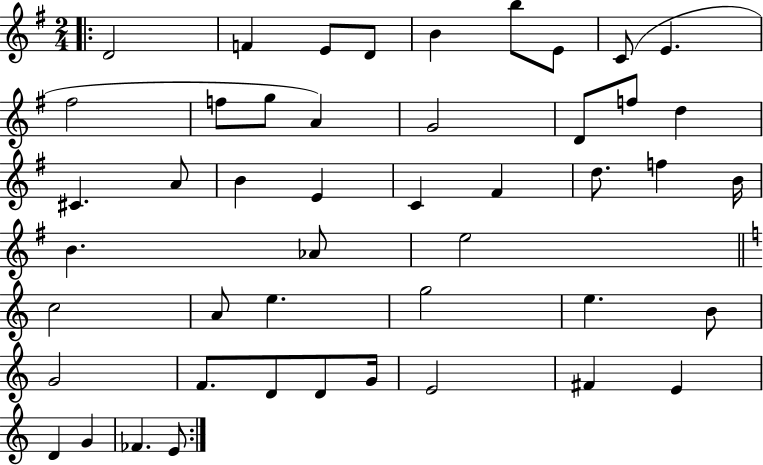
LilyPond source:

{
  \clef treble
  \numericTimeSignature
  \time 2/4
  \key g \major
  \repeat volta 2 { \bar ".|:" d'2 | f'4 e'8 d'8 | b'4 b''8 e'8 | c'8( e'4. | \break fis''2 | f''8 g''8 a'4) | g'2 | d'8 f''8 d''4 | \break cis'4. a'8 | b'4 e'4 | c'4 fis'4 | d''8. f''4 b'16 | \break b'4. aes'8 | e''2 | \bar "||" \break \key a \minor c''2 | a'8 e''4. | g''2 | e''4. b'8 | \break g'2 | f'8. d'8 d'8 g'16 | e'2 | fis'4 e'4 | \break d'4 g'4 | fes'4. e'8 | }
}